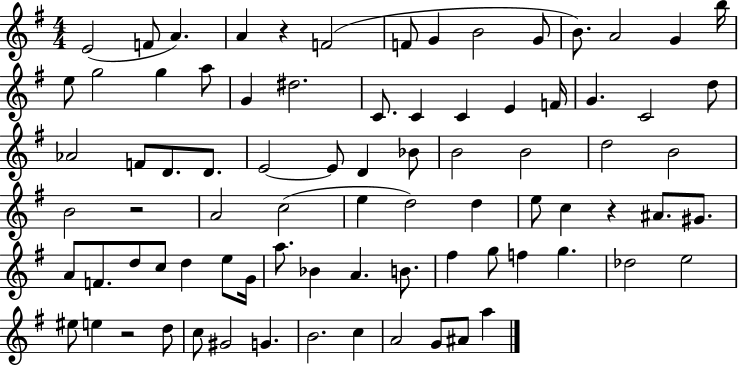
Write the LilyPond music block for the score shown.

{
  \clef treble
  \numericTimeSignature
  \time 4/4
  \key g \major
  e'2( f'8 a'4.) | a'4 r4 f'2( | f'8 g'4 b'2 g'8 | b'8.) a'2 g'4 b''16 | \break e''8 g''2 g''4 a''8 | g'4 dis''2. | c'8. c'4 c'4 e'4 f'16 | g'4. c'2 d''8 | \break aes'2 f'8 d'8. d'8. | e'2~ e'8 d'4 bes'8 | b'2 b'2 | d''2 b'2 | \break b'2 r2 | a'2 c''2( | e''4 d''2) d''4 | e''8 c''4 r4 ais'8. gis'8. | \break a'8 f'8. d''8 c''8 d''4 e''8 g'16 | a''8. bes'4 a'4. b'8. | fis''4 g''8 f''4 g''4. | des''2 e''2 | \break eis''8 e''4 r2 d''8 | c''8 gis'2 g'4. | b'2. c''4 | a'2 g'8 ais'8 a''4 | \break \bar "|."
}